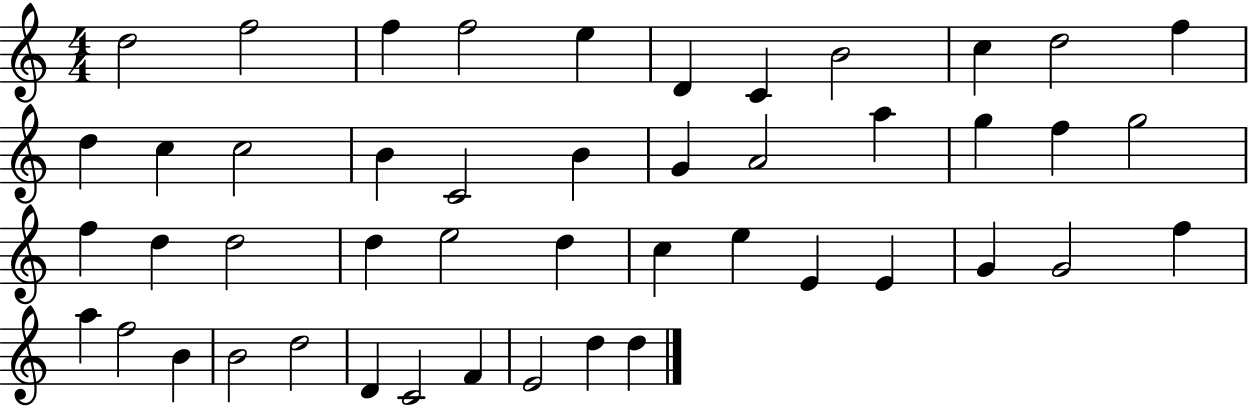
D5/h F5/h F5/q F5/h E5/q D4/q C4/q B4/h C5/q D5/h F5/q D5/q C5/q C5/h B4/q C4/h B4/q G4/q A4/h A5/q G5/q F5/q G5/h F5/q D5/q D5/h D5/q E5/h D5/q C5/q E5/q E4/q E4/q G4/q G4/h F5/q A5/q F5/h B4/q B4/h D5/h D4/q C4/h F4/q E4/h D5/q D5/q